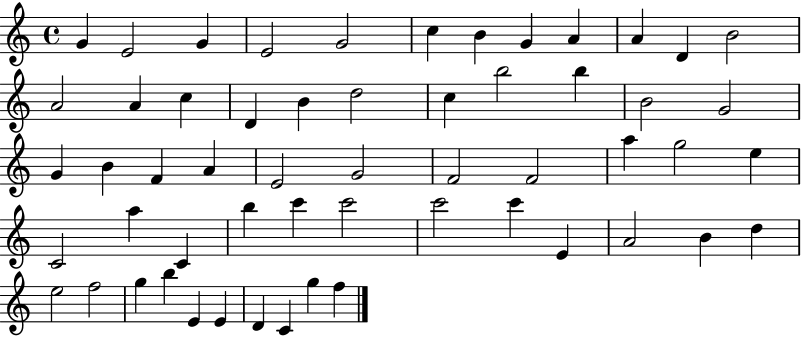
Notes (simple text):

G4/q E4/h G4/q E4/h G4/h C5/q B4/q G4/q A4/q A4/q D4/q B4/h A4/h A4/q C5/q D4/q B4/q D5/h C5/q B5/h B5/q B4/h G4/h G4/q B4/q F4/q A4/q E4/h G4/h F4/h F4/h A5/q G5/h E5/q C4/h A5/q C4/q B5/q C6/q C6/h C6/h C6/q E4/q A4/h B4/q D5/q E5/h F5/h G5/q B5/q E4/q E4/q D4/q C4/q G5/q F5/q